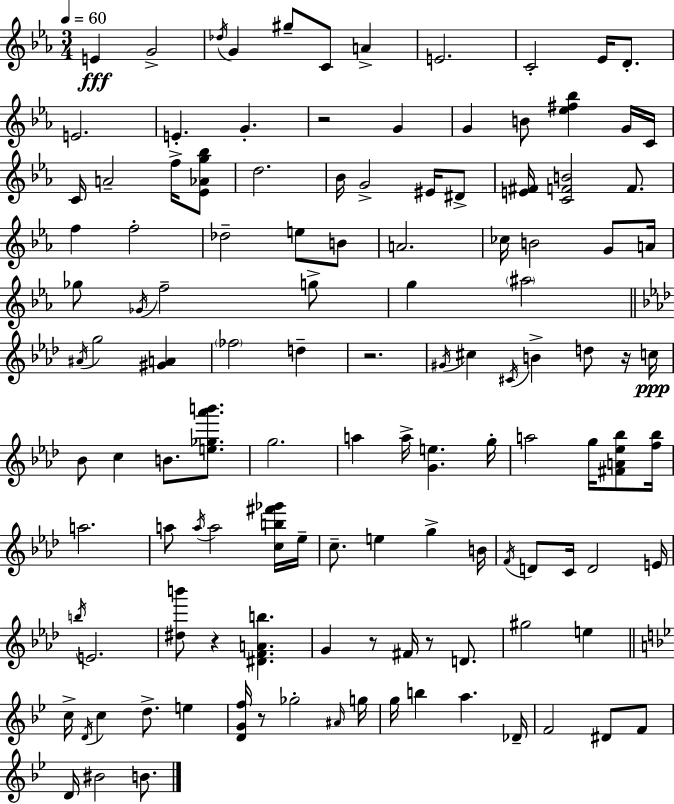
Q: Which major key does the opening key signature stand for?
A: Eb major